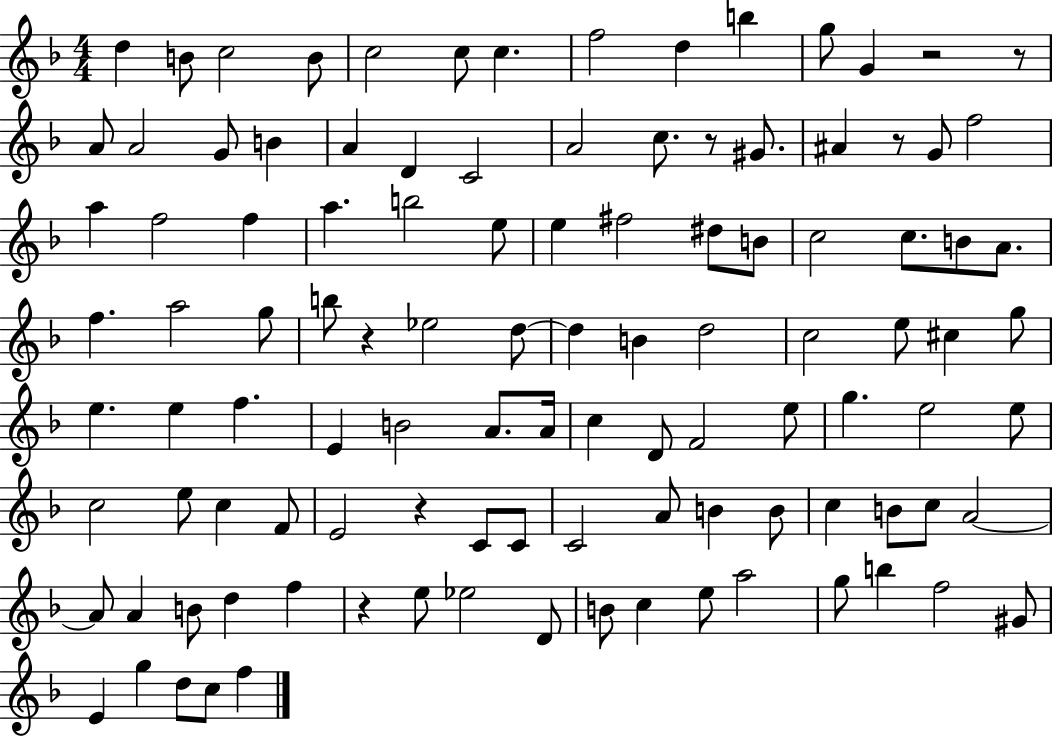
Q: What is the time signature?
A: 4/4